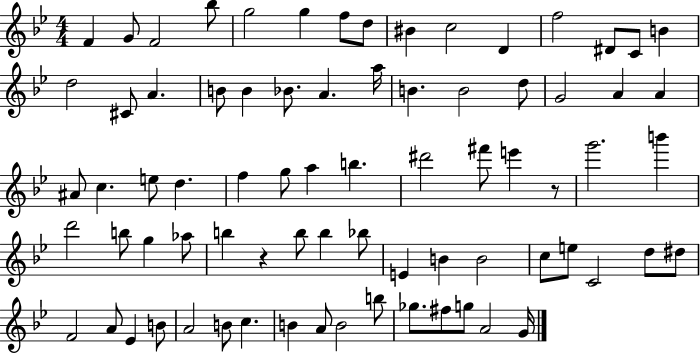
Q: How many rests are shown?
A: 2